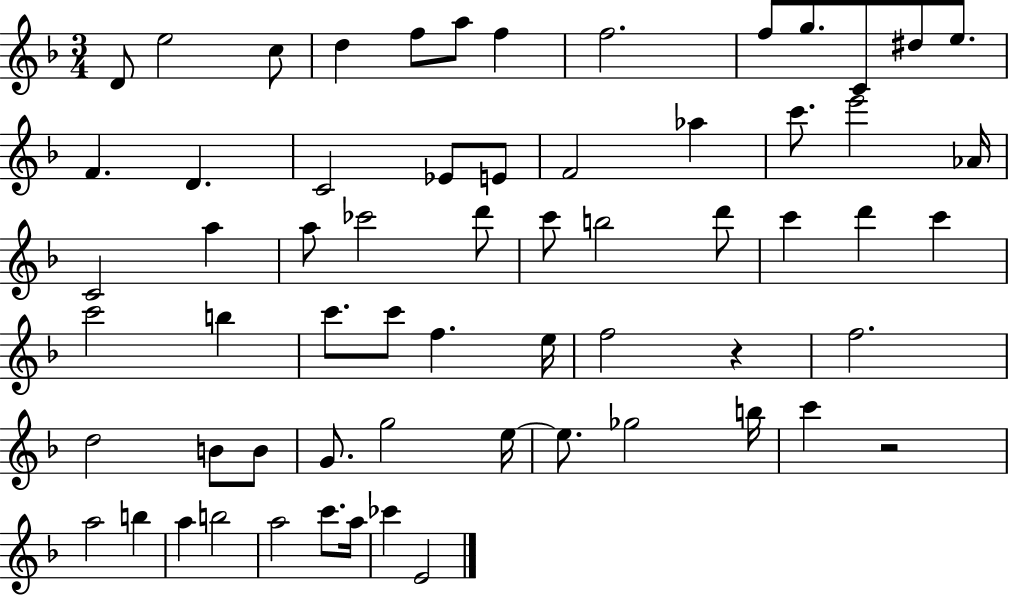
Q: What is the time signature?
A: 3/4